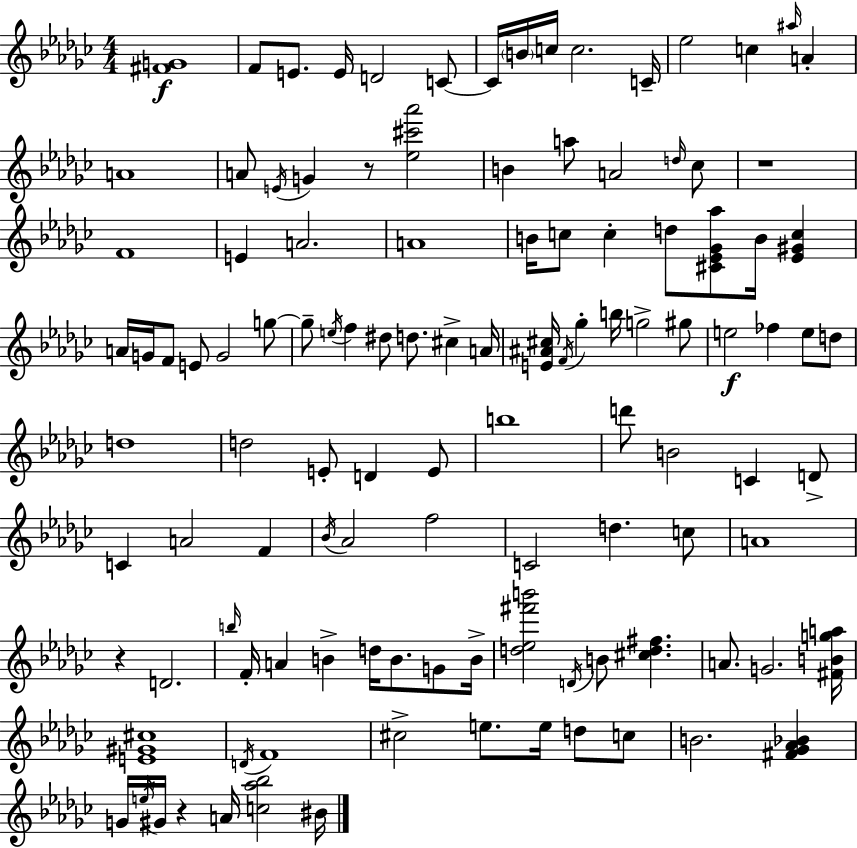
[F#4,G4]/w F4/e E4/e. E4/s D4/h C4/e C4/s B4/s C5/s C5/h. C4/s Eb5/h C5/q {A#5/s} A4/q A4/w A4/e {E4/s} G4/q R/e [Eb5,C#6,Ab6]/h B4/q A5/e A4/h {D5/s} Cb5/e R/w F4/w E4/q A4/h. A4/w B4/s C5/e C5/q D5/e [C#4,Eb4,Gb4,Ab5]/e B4/s [Eb4,G#4,C5]/q A4/s G4/s F4/e E4/e G4/h G5/e G5/e {E5/s} F5/q D#5/e D5/e. C#5/q A4/s [E4,A#4,C#5]/s {F4/s} Gb5/q B5/s G5/h G#5/e E5/h Fb5/q E5/e D5/e D5/w D5/h E4/e D4/q E4/e B5/w D6/e B4/h C4/q D4/e C4/q A4/h F4/q {Bb4/s} Ab4/h F5/h C4/h D5/q. C5/e A4/w R/q D4/h. {B5/s} F4/s A4/q B4/q D5/s B4/e. G4/e B4/s [D5,Eb5,F#6,B6]/h {D4/s} B4/e [C#5,D5,F#5]/q. A4/e. G4/h. [F#4,B4,G5,A5]/s [E4,G#4,C#5]/w {D4/s} F4/w C#5/h E5/e. E5/s D5/e C5/e B4/h. [F#4,Gb4,Ab4,Bb4]/q G4/s {E5/s} G#4/s R/q A4/s [C5,Ab5,Bb5]/h B#4/s